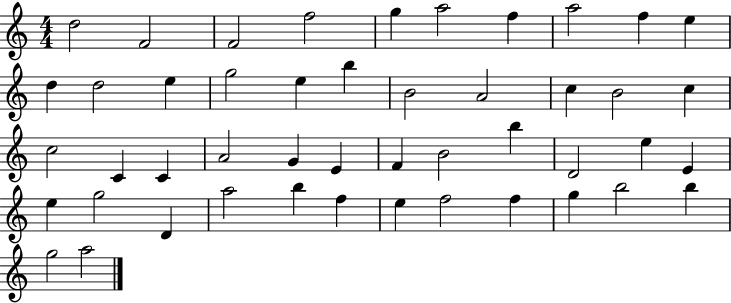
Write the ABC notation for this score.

X:1
T:
M:4/4
L:1/8
K:C
d4 F4 | F4 f4 | g2 a4 f2 | a4 f2 e2 |
d2 d4 e2 | g4 e2 b2 | B4 A4 | c2 B4 c2 |
c4 C2 C2 | A4 G2 E2 | F2 B4 b2 | D4 e2 E2 |
e2 g4 D2 | a4 b2 f2 | e2 f4 f2 | g2 b4 b2 |
g4 a4 |]